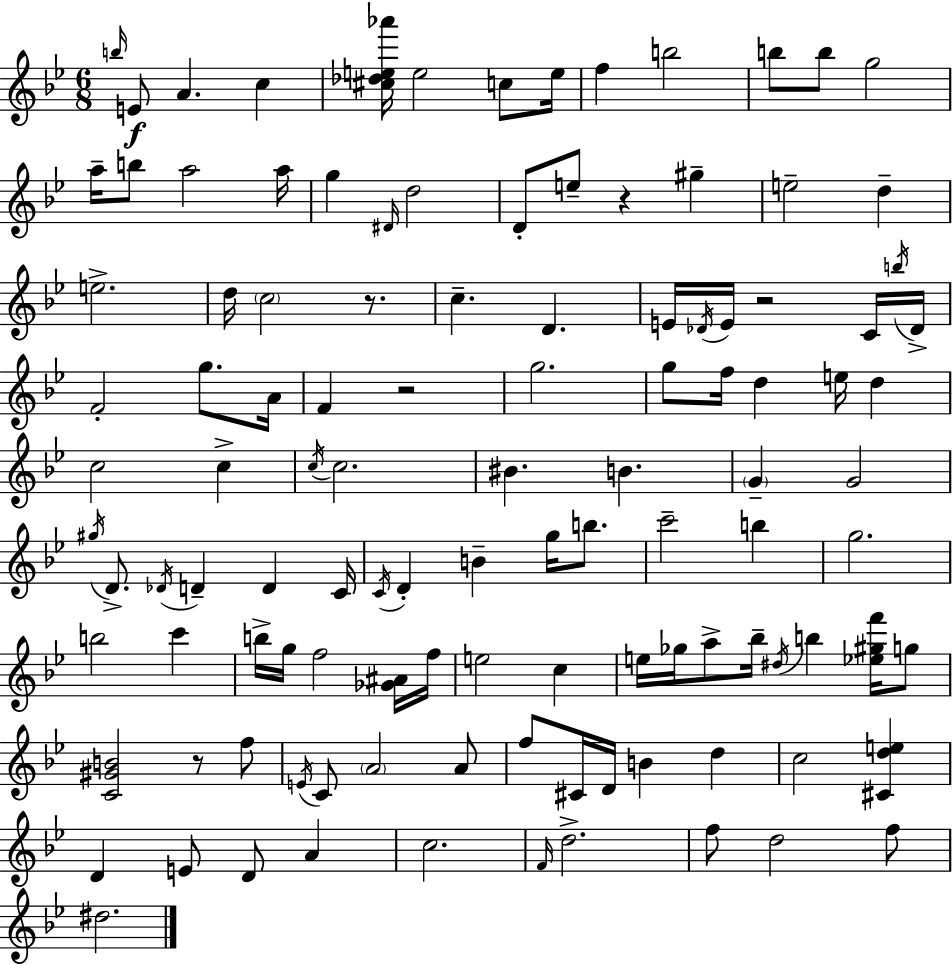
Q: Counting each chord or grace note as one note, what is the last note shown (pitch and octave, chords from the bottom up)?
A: D#5